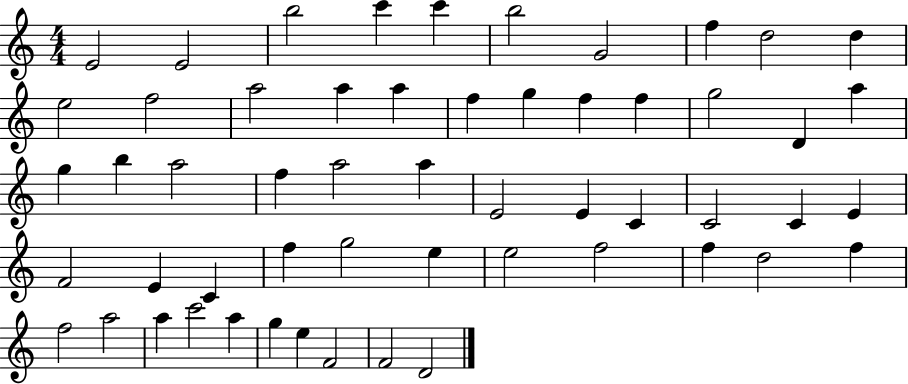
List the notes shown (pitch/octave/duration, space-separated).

E4/h E4/h B5/h C6/q C6/q B5/h G4/h F5/q D5/h D5/q E5/h F5/h A5/h A5/q A5/q F5/q G5/q F5/q F5/q G5/h D4/q A5/q G5/q B5/q A5/h F5/q A5/h A5/q E4/h E4/q C4/q C4/h C4/q E4/q F4/h E4/q C4/q F5/q G5/h E5/q E5/h F5/h F5/q D5/h F5/q F5/h A5/h A5/q C6/h A5/q G5/q E5/q F4/h F4/h D4/h